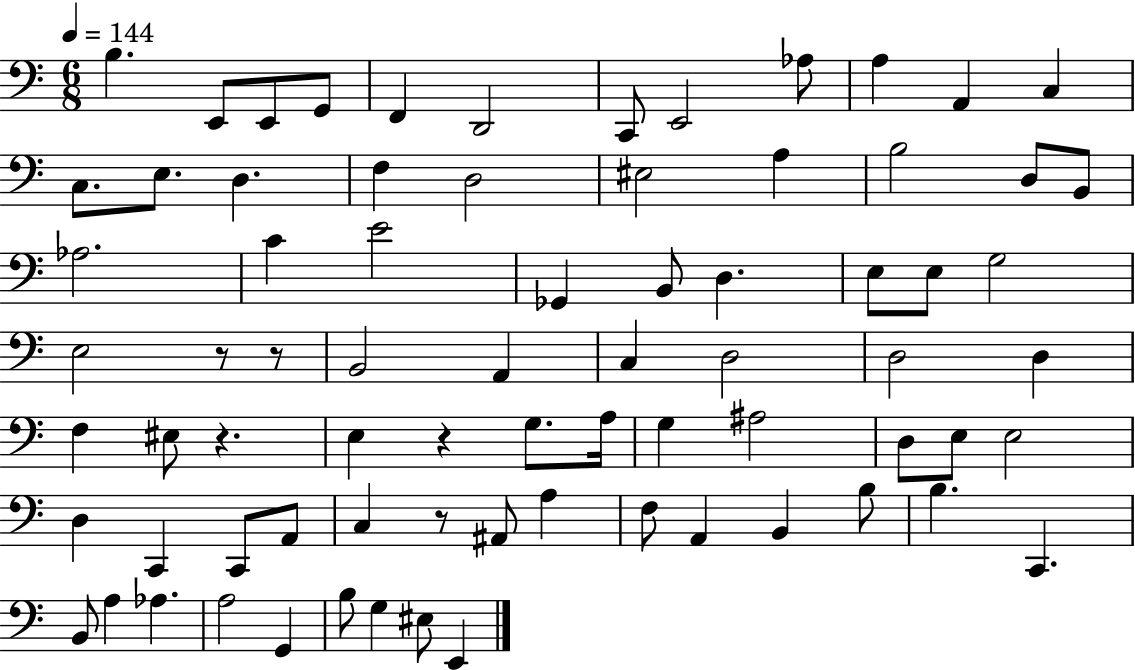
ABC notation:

X:1
T:
M:6/8
L:1/8
Q:1/4=144
K:C clef=bass
B,3 E,, E,, G,, | F,,2 D,,4 | C,, E,,4 _A, | A,2 A,,2 C,2 |
C,3/2 E,3/2 D,3 | F,2 D,4 | ^E,4 A,2 | B,4 D, B,, |
_A,6 | C2 E4 | _G,,2 B,, D,3 | E, E, G,4 |
E,4 z z | B,,4 A,,2 | C,2 D,4 | D,4 D,2 |
F,2 ^E, z3 | E,2 z2 G,3/2 A,/2 | G,2 ^A,4 | D, E, E,4 |
D,2 C,,2 C,, A,, | C,2 z ^A,, =A,2 | F, A,,2 B,,2 B, | B,3 C,,3 |
B,, A,2 _A,3 | A,4 G,,2 | B, G,2 ^E, =E,,2 |]